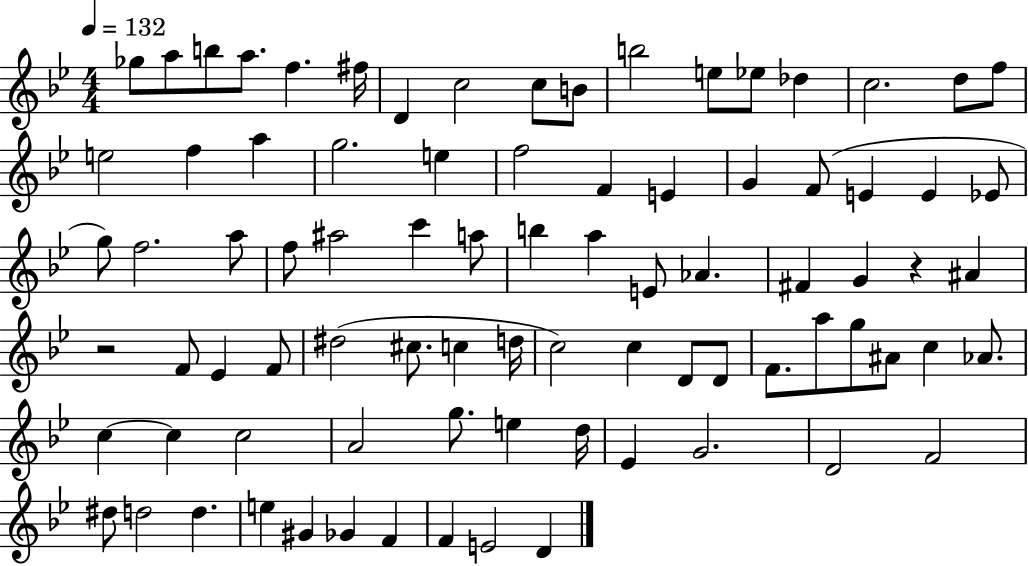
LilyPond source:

{
  \clef treble
  \numericTimeSignature
  \time 4/4
  \key bes \major
  \tempo 4 = 132
  ges''8 a''8 b''8 a''8. f''4. fis''16 | d'4 c''2 c''8 b'8 | b''2 e''8 ees''8 des''4 | c''2. d''8 f''8 | \break e''2 f''4 a''4 | g''2. e''4 | f''2 f'4 e'4 | g'4 f'8( e'4 e'4 ees'8 | \break g''8) f''2. a''8 | f''8 ais''2 c'''4 a''8 | b''4 a''4 e'8 aes'4. | fis'4 g'4 r4 ais'4 | \break r2 f'8 ees'4 f'8 | dis''2( cis''8. c''4 d''16 | c''2) c''4 d'8 d'8 | f'8. a''8 g''8 ais'8 c''4 aes'8. | \break c''4~ c''4 c''2 | a'2 g''8. e''4 d''16 | ees'4 g'2. | d'2 f'2 | \break dis''8 d''2 d''4. | e''4 gis'4 ges'4 f'4 | f'4 e'2 d'4 | \bar "|."
}